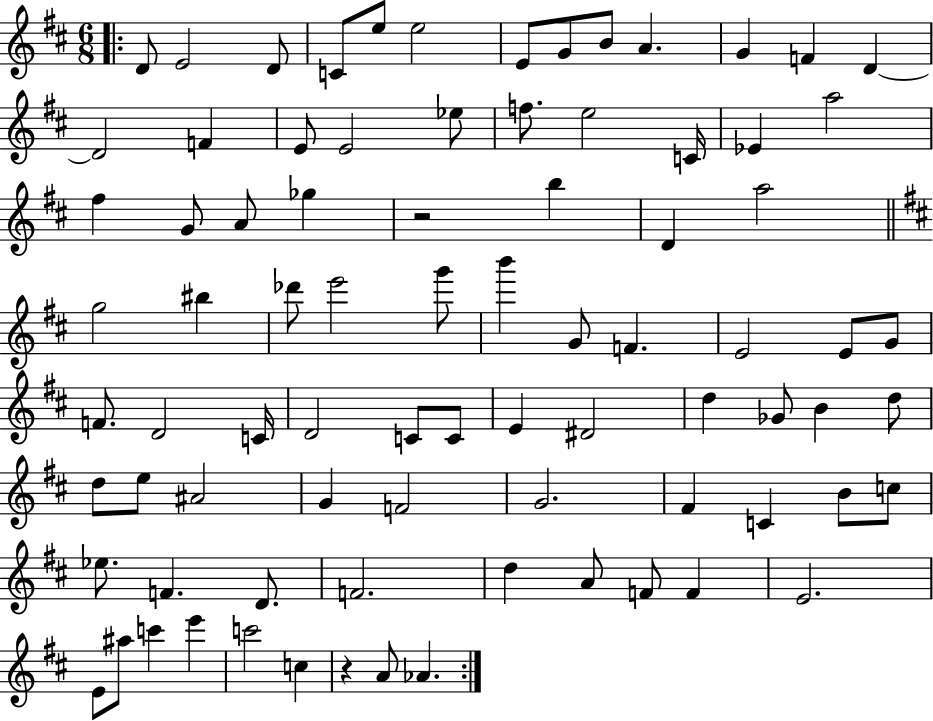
{
  \clef treble
  \numericTimeSignature
  \time 6/8
  \key d \major
  \repeat volta 2 { \bar ".|:" d'8 e'2 d'8 | c'8 e''8 e''2 | e'8 g'8 b'8 a'4. | g'4 f'4 d'4~ | \break d'2 f'4 | e'8 e'2 ees''8 | f''8. e''2 c'16 | ees'4 a''2 | \break fis''4 g'8 a'8 ges''4 | r2 b''4 | d'4 a''2 | \bar "||" \break \key b \minor g''2 bis''4 | des'''8 e'''2 g'''8 | b'''4 g'8 f'4. | e'2 e'8 g'8 | \break f'8. d'2 c'16 | d'2 c'8 c'8 | e'4 dis'2 | d''4 ges'8 b'4 d''8 | \break d''8 e''8 ais'2 | g'4 f'2 | g'2. | fis'4 c'4 b'8 c''8 | \break ees''8. f'4. d'8. | f'2. | d''4 a'8 f'8 f'4 | e'2. | \break e'8 ais''8 c'''4 e'''4 | c'''2 c''4 | r4 a'8 aes'4. | }
}